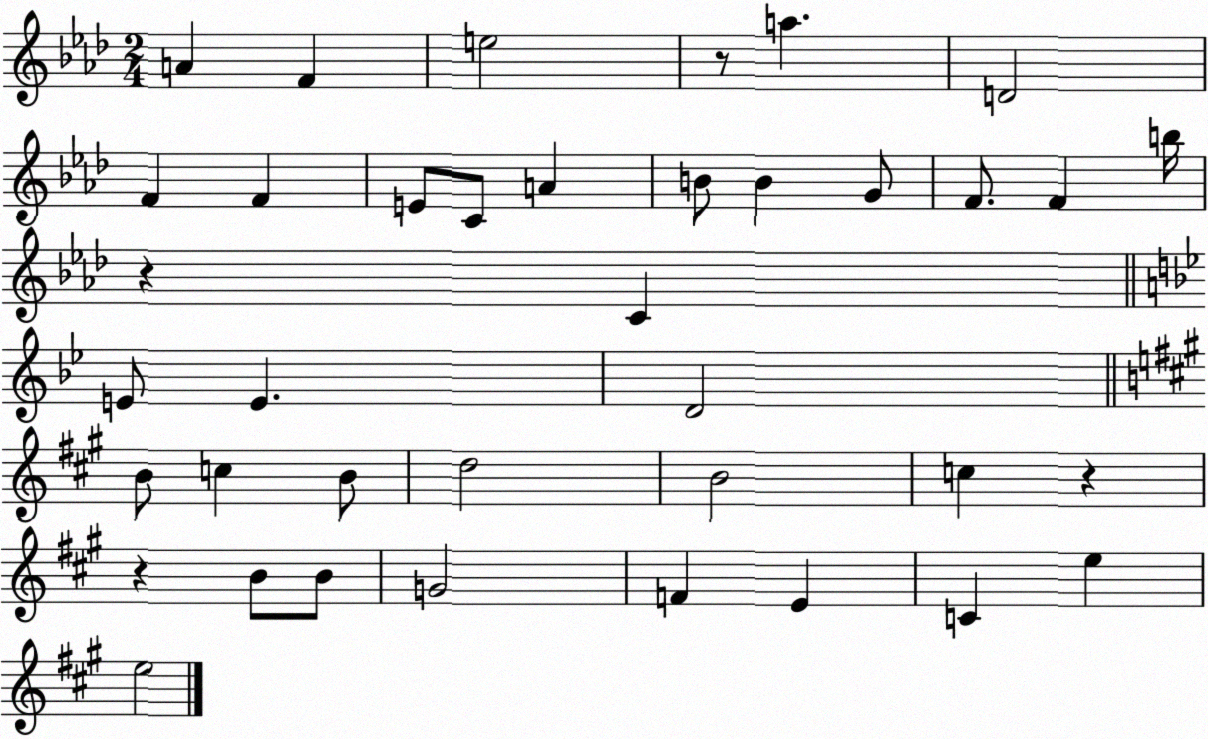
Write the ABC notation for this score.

X:1
T:
M:2/4
L:1/8
K:Ab
=A2 F2 | =e4 | z =a3 | =D4 |
F2 F2 | =E C =A2 | =B =B2 G | F3/2 F2 =b/2 |
z2 C2 ||
K:Bb
=E =E3 | D4 ||
K:A
B =c2 B | d4 | B4 | =c2 z2 |
z2 B B | =G4 | =F2 E2 | =C2 e2 |
e4 |]